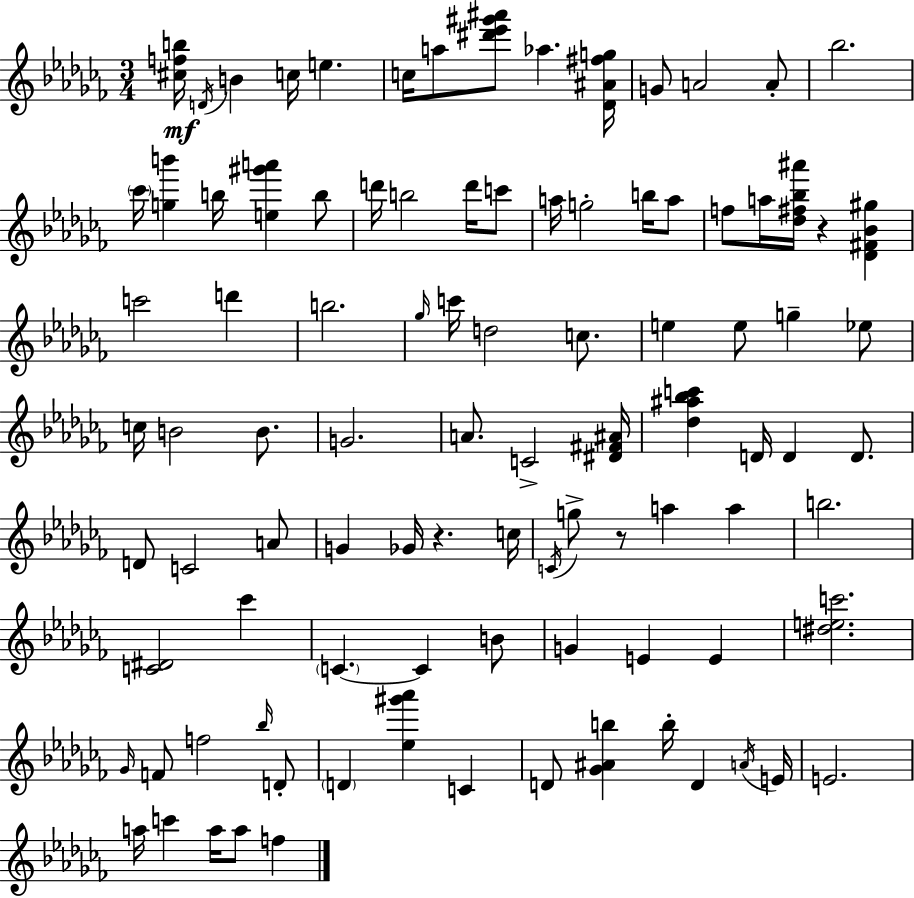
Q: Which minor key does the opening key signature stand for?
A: Ab minor